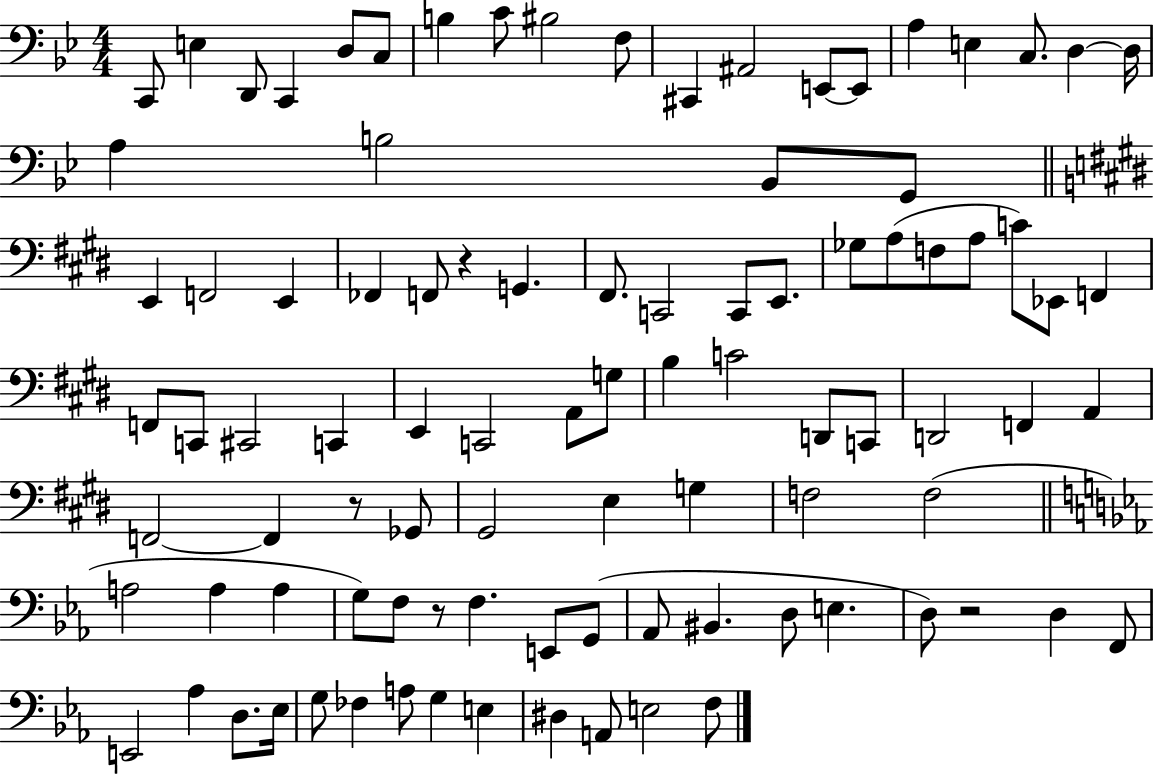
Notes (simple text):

C2/e E3/q D2/e C2/q D3/e C3/e B3/q C4/e B#3/h F3/e C#2/q A#2/h E2/e E2/e A3/q E3/q C3/e. D3/q D3/s A3/q B3/h Bb2/e G2/e E2/q F2/h E2/q Fb2/q F2/e R/q G2/q. F#2/e. C2/h C2/e E2/e. Gb3/e A3/e F3/e A3/e C4/e Eb2/e F2/q F2/e C2/e C#2/h C2/q E2/q C2/h A2/e G3/e B3/q C4/h D2/e C2/e D2/h F2/q A2/q F2/h F2/q R/e Gb2/e G#2/h E3/q G3/q F3/h F3/h A3/h A3/q A3/q G3/e F3/e R/e F3/q. E2/e G2/e Ab2/e B#2/q. D3/e E3/q. D3/e R/h D3/q F2/e E2/h Ab3/q D3/e. Eb3/s G3/e Fb3/q A3/e G3/q E3/q D#3/q A2/e E3/h F3/e